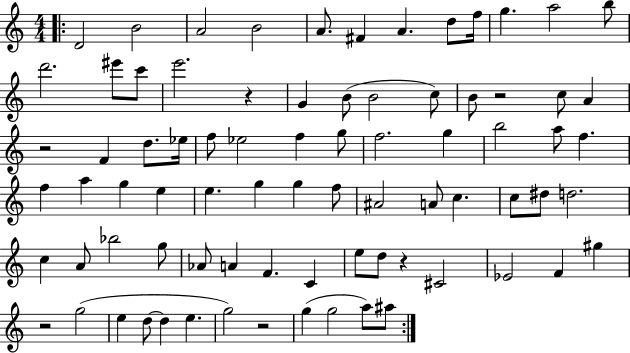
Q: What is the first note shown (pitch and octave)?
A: D4